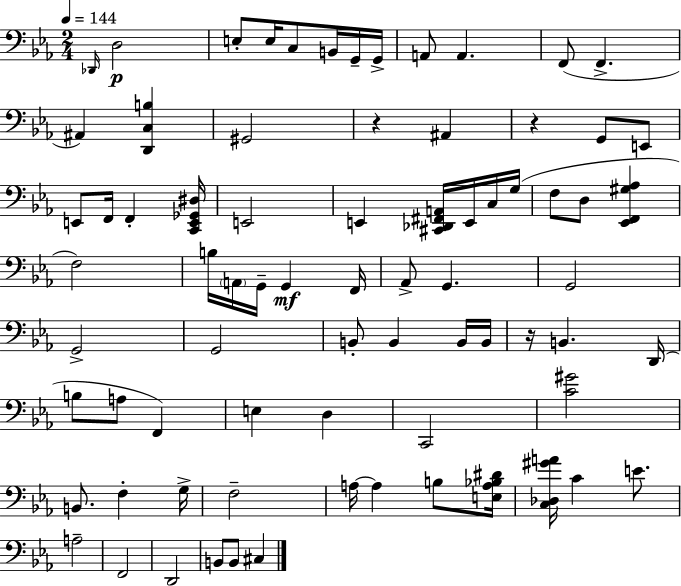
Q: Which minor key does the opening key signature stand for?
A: C minor